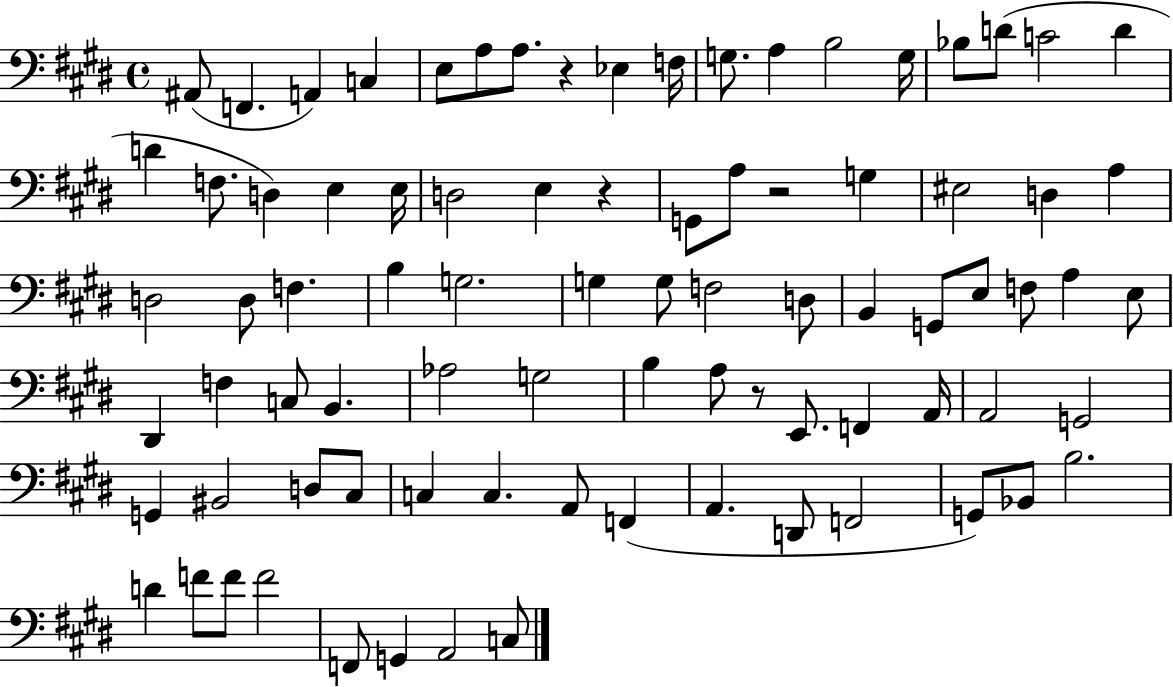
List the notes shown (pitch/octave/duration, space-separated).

A#2/e F2/q. A2/q C3/q E3/e A3/e A3/e. R/q Eb3/q F3/s G3/e. A3/q B3/h G3/s Bb3/e D4/e C4/h D4/q D4/q F3/e. D3/q E3/q E3/s D3/h E3/q R/q G2/e A3/e R/h G3/q E#3/h D3/q A3/q D3/h D3/e F3/q. B3/q G3/h. G3/q G3/e F3/h D3/e B2/q G2/e E3/e F3/e A3/q E3/e D#2/q F3/q C3/e B2/q. Ab3/h G3/h B3/q A3/e R/e E2/e. F2/q A2/s A2/h G2/h G2/q B#2/h D3/e C#3/e C3/q C3/q. A2/e F2/q A2/q. D2/e F2/h G2/e Bb2/e B3/h. D4/q F4/e F4/e F4/h F2/e G2/q A2/h C3/e